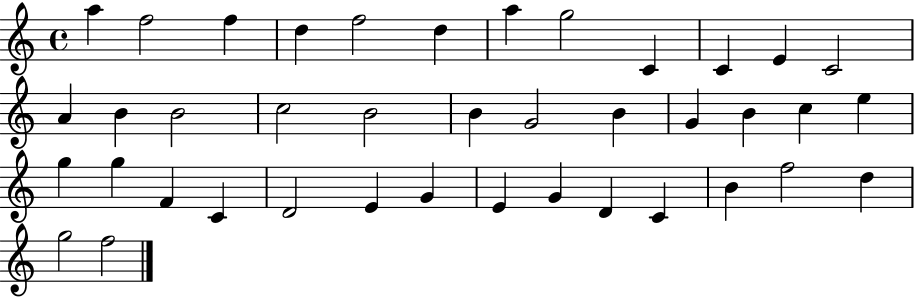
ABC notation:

X:1
T:
M:C
L:1/8
K:C
a2 f4 f2 | d2 f4 d2 | a2 g4 C2 | C2 E2 C4 |
A2 B2 B4 | c4 B4 | B2 G4 B2 | G2 B2 c2 e2 |
g2 g2 F2 C2 | D4 E2 G2 | E2 G2 D2 C2 | B2 f4 d2 |
g4 f4 |]